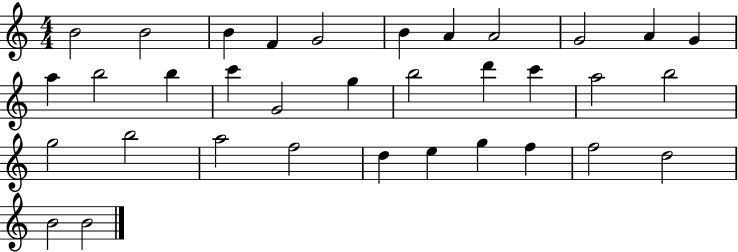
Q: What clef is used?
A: treble